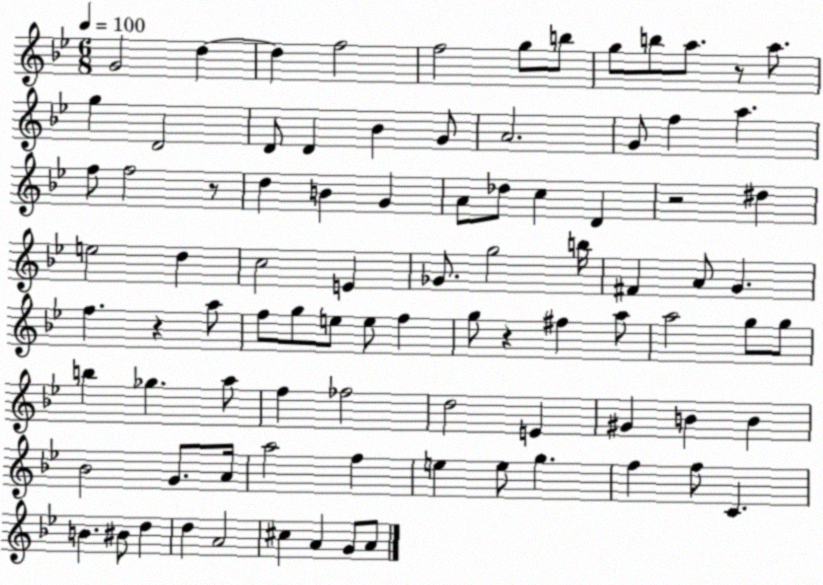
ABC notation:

X:1
T:
M:6/8
L:1/8
Q:1/4=100
K:Bb
G4 d2- | d2 f4 | f4 g =b | g =b a3/2 z a3/2 |
g2 D4 | D D2 B2 G | A6 | G f2 a3 |
f f4 z | d2 =B2 G2 | A _d c2 =D2 | z4 ^d2 |
=e4 d2 | c4 =E2 | _G3/2 =g4 =b/2 | ^F2 A G3 |
f3 z2 a | f g =e =e f2 | g z2 ^f2 a | a4 g g |
=b2 _g3 a | f2 _f4 | d4 =E2 | ^G2 =B2 =B2 |
B4 G3/2 A/2 | a4 f2 | =e2 =e g3 | f2 f C3 |
=B3 ^B d2 | d2 A4 | ^c2 A2 G A |]